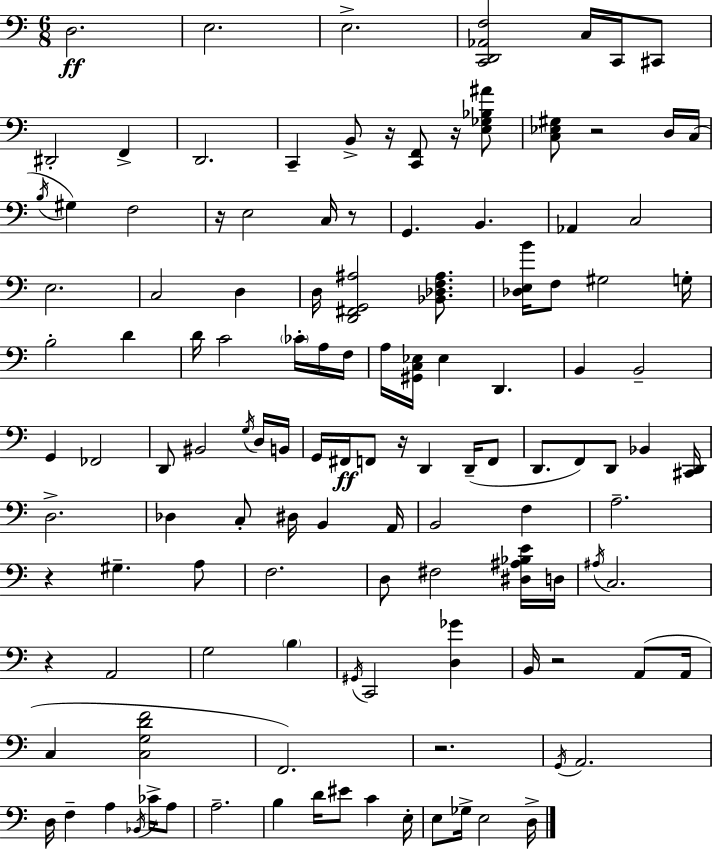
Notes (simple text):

D3/h. E3/h. E3/h. [C2,D2,Ab2,F3]/h C3/s C2/s C#2/e D#2/h F2/q D2/h. C2/q B2/e R/s [C2,F2]/e R/s [E3,Gb3,Bb3,A#4]/e [C3,Eb3,G#3]/e R/h D3/s C3/s {B3/s} G#3/q F3/h R/s E3/h C3/s R/e G2/q. B2/q. Ab2/q C3/h E3/h. C3/h D3/q D3/s [D2,F#2,G2,A#3]/h [Bb2,Db3,F3,A#3]/e. [Db3,E3,B4]/s F3/e G#3/h G3/s B3/h D4/q D4/s C4/h Cb4/s A3/s F3/s A3/s [G#2,C3,Eb3]/s Eb3/q D2/q. B2/q B2/h G2/q Fb2/h D2/e B#2/h {G3/s} D3/s B2/s G2/s F#2/s F2/e R/s D2/q D2/s F2/e D2/e. F2/e D2/e Bb2/q [C#2,D2]/s D3/h. Db3/q C3/e D#3/s B2/q A2/s B2/h F3/q A3/h. R/q G#3/q. A3/e F3/h. D3/e F#3/h [D#3,A#3,Bb3,E4]/s D3/s {A#3/s} C3/h. R/q A2/h G3/h B3/q {G#2/s} C2/h [D3,Gb4]/q B2/s R/h A2/e A2/s C3/q [C3,G3,D4,F4]/h F2/h. R/h. {G2/s} A2/h. D3/s F3/q A3/q {Bb2/s} Cb4/s A3/e A3/h. B3/q D4/s E#4/e C4/q E3/s E3/e Gb3/s E3/h D3/s